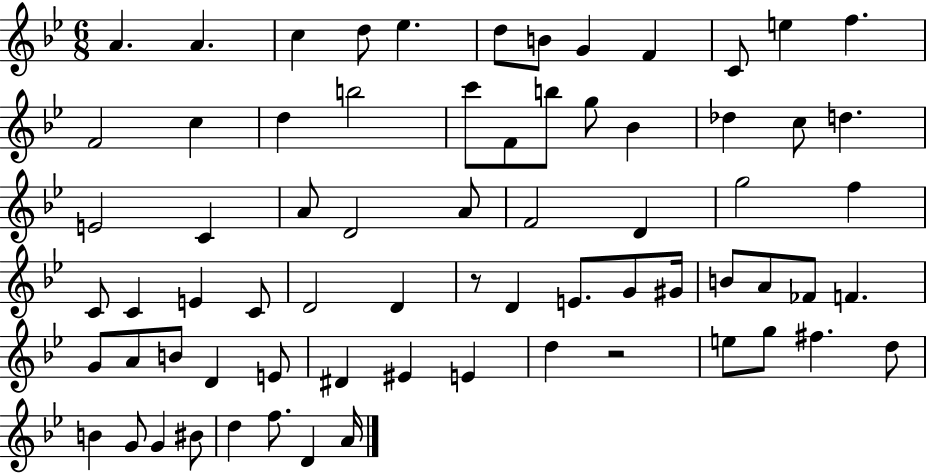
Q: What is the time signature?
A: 6/8